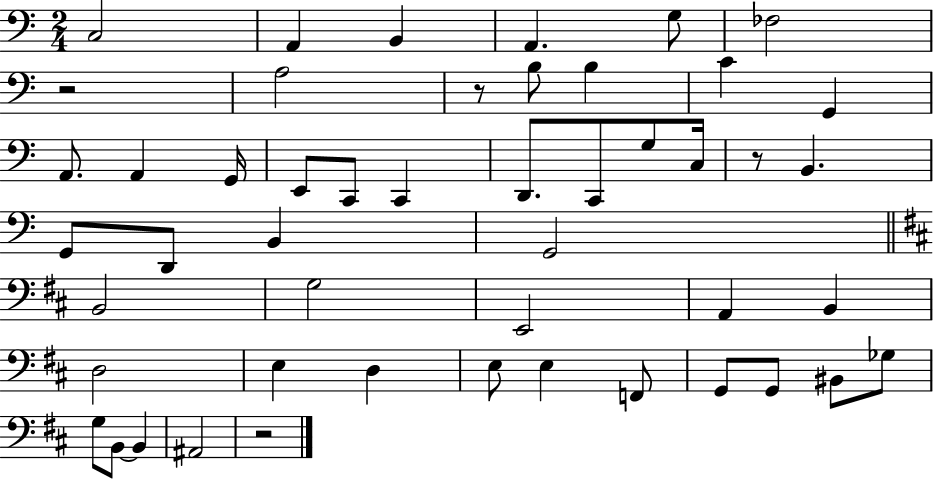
C3/h A2/q B2/q A2/q. G3/e Fb3/h R/h A3/h R/e B3/e B3/q C4/q G2/q A2/e. A2/q G2/s E2/e C2/e C2/q D2/e. C2/e G3/e C3/s R/e B2/q. G2/e D2/e B2/q G2/h B2/h G3/h E2/h A2/q B2/q D3/h E3/q D3/q E3/e E3/q F2/e G2/e G2/e B#2/e Gb3/e G3/e B2/e B2/q A#2/h R/h